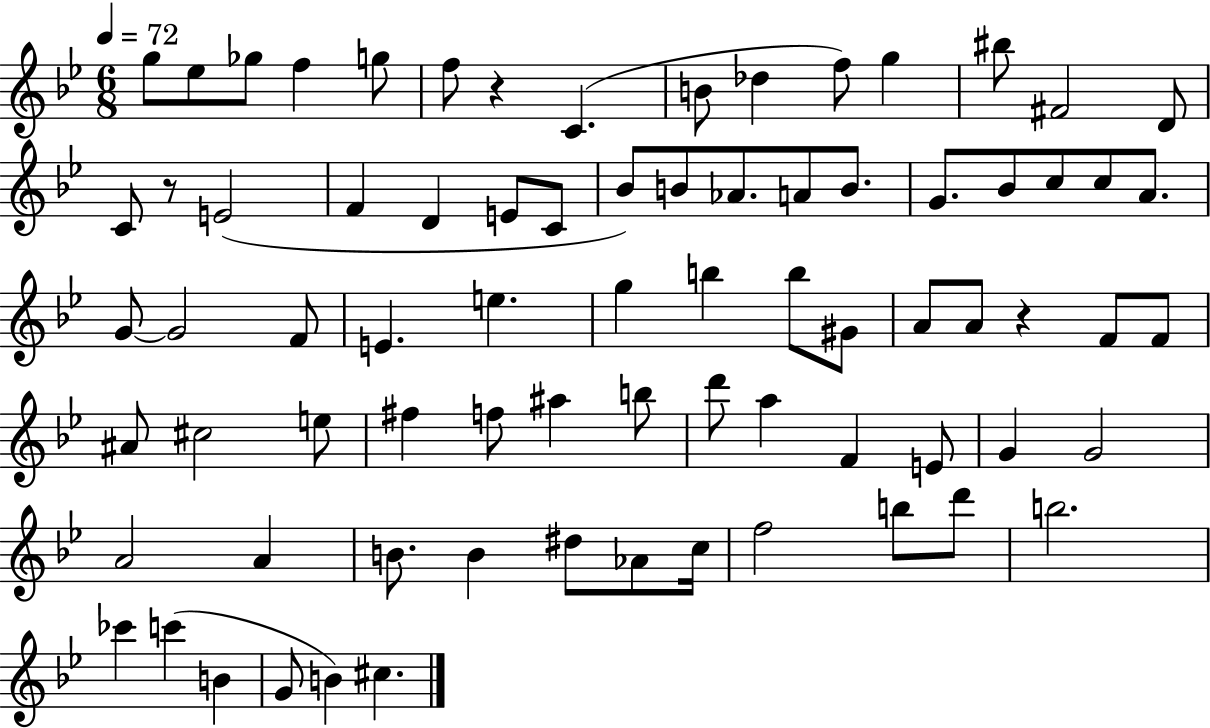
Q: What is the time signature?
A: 6/8